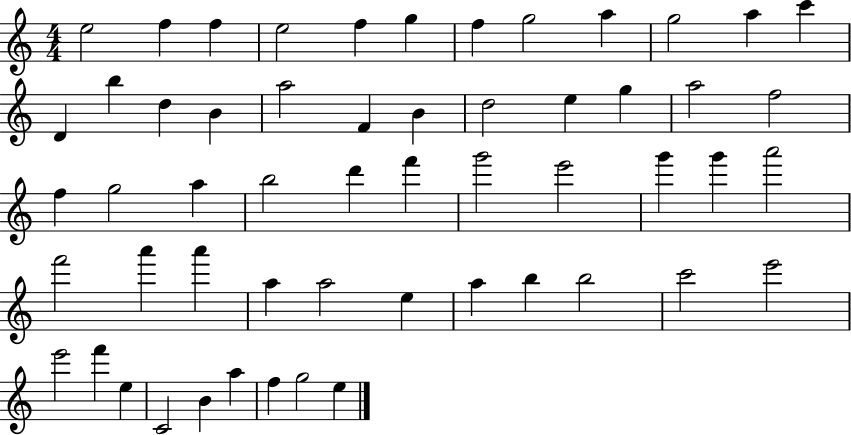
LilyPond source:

{
  \clef treble
  \numericTimeSignature
  \time 4/4
  \key c \major
  e''2 f''4 f''4 | e''2 f''4 g''4 | f''4 g''2 a''4 | g''2 a''4 c'''4 | \break d'4 b''4 d''4 b'4 | a''2 f'4 b'4 | d''2 e''4 g''4 | a''2 f''2 | \break f''4 g''2 a''4 | b''2 d'''4 f'''4 | g'''2 e'''2 | g'''4 g'''4 a'''2 | \break f'''2 a'''4 a'''4 | a''4 a''2 e''4 | a''4 b''4 b''2 | c'''2 e'''2 | \break e'''2 f'''4 e''4 | c'2 b'4 a''4 | f''4 g''2 e''4 | \bar "|."
}